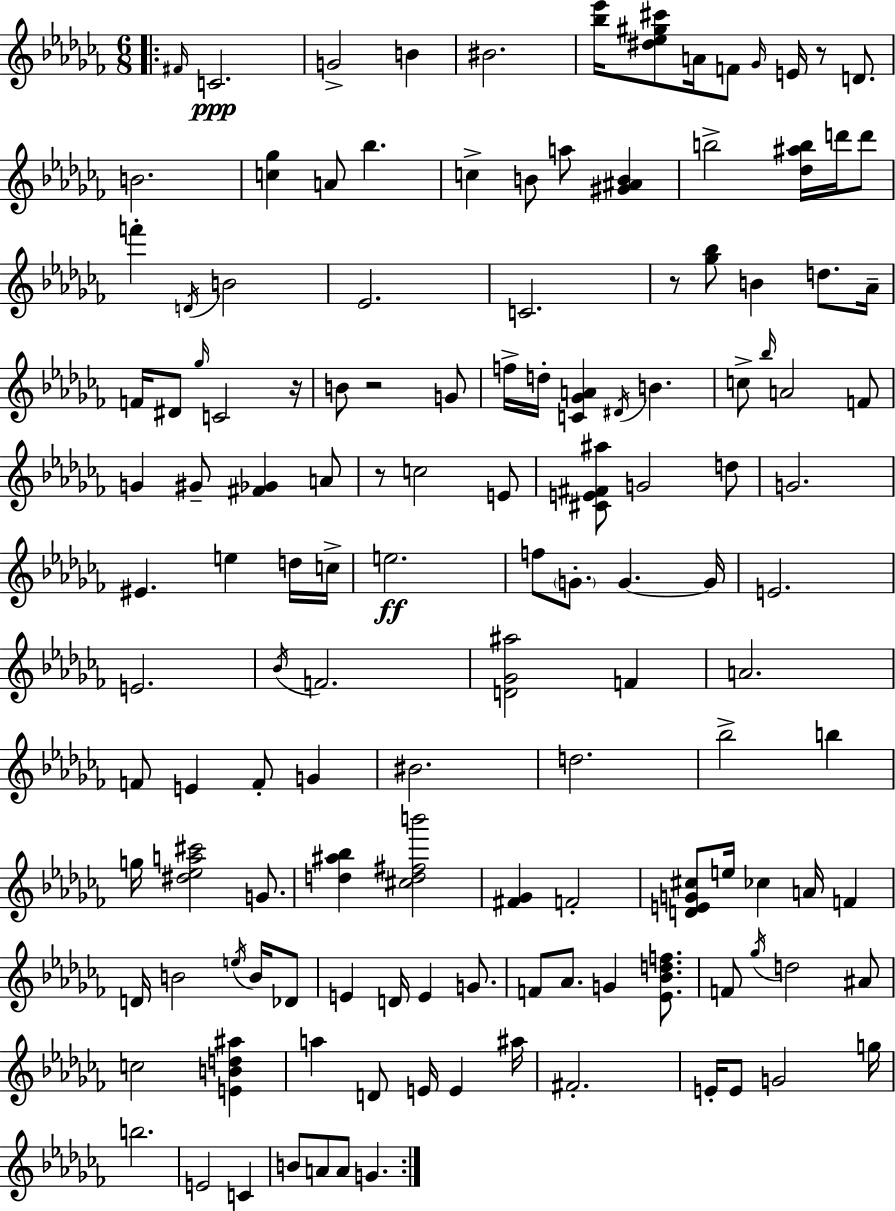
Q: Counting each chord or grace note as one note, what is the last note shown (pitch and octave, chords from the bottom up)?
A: G4